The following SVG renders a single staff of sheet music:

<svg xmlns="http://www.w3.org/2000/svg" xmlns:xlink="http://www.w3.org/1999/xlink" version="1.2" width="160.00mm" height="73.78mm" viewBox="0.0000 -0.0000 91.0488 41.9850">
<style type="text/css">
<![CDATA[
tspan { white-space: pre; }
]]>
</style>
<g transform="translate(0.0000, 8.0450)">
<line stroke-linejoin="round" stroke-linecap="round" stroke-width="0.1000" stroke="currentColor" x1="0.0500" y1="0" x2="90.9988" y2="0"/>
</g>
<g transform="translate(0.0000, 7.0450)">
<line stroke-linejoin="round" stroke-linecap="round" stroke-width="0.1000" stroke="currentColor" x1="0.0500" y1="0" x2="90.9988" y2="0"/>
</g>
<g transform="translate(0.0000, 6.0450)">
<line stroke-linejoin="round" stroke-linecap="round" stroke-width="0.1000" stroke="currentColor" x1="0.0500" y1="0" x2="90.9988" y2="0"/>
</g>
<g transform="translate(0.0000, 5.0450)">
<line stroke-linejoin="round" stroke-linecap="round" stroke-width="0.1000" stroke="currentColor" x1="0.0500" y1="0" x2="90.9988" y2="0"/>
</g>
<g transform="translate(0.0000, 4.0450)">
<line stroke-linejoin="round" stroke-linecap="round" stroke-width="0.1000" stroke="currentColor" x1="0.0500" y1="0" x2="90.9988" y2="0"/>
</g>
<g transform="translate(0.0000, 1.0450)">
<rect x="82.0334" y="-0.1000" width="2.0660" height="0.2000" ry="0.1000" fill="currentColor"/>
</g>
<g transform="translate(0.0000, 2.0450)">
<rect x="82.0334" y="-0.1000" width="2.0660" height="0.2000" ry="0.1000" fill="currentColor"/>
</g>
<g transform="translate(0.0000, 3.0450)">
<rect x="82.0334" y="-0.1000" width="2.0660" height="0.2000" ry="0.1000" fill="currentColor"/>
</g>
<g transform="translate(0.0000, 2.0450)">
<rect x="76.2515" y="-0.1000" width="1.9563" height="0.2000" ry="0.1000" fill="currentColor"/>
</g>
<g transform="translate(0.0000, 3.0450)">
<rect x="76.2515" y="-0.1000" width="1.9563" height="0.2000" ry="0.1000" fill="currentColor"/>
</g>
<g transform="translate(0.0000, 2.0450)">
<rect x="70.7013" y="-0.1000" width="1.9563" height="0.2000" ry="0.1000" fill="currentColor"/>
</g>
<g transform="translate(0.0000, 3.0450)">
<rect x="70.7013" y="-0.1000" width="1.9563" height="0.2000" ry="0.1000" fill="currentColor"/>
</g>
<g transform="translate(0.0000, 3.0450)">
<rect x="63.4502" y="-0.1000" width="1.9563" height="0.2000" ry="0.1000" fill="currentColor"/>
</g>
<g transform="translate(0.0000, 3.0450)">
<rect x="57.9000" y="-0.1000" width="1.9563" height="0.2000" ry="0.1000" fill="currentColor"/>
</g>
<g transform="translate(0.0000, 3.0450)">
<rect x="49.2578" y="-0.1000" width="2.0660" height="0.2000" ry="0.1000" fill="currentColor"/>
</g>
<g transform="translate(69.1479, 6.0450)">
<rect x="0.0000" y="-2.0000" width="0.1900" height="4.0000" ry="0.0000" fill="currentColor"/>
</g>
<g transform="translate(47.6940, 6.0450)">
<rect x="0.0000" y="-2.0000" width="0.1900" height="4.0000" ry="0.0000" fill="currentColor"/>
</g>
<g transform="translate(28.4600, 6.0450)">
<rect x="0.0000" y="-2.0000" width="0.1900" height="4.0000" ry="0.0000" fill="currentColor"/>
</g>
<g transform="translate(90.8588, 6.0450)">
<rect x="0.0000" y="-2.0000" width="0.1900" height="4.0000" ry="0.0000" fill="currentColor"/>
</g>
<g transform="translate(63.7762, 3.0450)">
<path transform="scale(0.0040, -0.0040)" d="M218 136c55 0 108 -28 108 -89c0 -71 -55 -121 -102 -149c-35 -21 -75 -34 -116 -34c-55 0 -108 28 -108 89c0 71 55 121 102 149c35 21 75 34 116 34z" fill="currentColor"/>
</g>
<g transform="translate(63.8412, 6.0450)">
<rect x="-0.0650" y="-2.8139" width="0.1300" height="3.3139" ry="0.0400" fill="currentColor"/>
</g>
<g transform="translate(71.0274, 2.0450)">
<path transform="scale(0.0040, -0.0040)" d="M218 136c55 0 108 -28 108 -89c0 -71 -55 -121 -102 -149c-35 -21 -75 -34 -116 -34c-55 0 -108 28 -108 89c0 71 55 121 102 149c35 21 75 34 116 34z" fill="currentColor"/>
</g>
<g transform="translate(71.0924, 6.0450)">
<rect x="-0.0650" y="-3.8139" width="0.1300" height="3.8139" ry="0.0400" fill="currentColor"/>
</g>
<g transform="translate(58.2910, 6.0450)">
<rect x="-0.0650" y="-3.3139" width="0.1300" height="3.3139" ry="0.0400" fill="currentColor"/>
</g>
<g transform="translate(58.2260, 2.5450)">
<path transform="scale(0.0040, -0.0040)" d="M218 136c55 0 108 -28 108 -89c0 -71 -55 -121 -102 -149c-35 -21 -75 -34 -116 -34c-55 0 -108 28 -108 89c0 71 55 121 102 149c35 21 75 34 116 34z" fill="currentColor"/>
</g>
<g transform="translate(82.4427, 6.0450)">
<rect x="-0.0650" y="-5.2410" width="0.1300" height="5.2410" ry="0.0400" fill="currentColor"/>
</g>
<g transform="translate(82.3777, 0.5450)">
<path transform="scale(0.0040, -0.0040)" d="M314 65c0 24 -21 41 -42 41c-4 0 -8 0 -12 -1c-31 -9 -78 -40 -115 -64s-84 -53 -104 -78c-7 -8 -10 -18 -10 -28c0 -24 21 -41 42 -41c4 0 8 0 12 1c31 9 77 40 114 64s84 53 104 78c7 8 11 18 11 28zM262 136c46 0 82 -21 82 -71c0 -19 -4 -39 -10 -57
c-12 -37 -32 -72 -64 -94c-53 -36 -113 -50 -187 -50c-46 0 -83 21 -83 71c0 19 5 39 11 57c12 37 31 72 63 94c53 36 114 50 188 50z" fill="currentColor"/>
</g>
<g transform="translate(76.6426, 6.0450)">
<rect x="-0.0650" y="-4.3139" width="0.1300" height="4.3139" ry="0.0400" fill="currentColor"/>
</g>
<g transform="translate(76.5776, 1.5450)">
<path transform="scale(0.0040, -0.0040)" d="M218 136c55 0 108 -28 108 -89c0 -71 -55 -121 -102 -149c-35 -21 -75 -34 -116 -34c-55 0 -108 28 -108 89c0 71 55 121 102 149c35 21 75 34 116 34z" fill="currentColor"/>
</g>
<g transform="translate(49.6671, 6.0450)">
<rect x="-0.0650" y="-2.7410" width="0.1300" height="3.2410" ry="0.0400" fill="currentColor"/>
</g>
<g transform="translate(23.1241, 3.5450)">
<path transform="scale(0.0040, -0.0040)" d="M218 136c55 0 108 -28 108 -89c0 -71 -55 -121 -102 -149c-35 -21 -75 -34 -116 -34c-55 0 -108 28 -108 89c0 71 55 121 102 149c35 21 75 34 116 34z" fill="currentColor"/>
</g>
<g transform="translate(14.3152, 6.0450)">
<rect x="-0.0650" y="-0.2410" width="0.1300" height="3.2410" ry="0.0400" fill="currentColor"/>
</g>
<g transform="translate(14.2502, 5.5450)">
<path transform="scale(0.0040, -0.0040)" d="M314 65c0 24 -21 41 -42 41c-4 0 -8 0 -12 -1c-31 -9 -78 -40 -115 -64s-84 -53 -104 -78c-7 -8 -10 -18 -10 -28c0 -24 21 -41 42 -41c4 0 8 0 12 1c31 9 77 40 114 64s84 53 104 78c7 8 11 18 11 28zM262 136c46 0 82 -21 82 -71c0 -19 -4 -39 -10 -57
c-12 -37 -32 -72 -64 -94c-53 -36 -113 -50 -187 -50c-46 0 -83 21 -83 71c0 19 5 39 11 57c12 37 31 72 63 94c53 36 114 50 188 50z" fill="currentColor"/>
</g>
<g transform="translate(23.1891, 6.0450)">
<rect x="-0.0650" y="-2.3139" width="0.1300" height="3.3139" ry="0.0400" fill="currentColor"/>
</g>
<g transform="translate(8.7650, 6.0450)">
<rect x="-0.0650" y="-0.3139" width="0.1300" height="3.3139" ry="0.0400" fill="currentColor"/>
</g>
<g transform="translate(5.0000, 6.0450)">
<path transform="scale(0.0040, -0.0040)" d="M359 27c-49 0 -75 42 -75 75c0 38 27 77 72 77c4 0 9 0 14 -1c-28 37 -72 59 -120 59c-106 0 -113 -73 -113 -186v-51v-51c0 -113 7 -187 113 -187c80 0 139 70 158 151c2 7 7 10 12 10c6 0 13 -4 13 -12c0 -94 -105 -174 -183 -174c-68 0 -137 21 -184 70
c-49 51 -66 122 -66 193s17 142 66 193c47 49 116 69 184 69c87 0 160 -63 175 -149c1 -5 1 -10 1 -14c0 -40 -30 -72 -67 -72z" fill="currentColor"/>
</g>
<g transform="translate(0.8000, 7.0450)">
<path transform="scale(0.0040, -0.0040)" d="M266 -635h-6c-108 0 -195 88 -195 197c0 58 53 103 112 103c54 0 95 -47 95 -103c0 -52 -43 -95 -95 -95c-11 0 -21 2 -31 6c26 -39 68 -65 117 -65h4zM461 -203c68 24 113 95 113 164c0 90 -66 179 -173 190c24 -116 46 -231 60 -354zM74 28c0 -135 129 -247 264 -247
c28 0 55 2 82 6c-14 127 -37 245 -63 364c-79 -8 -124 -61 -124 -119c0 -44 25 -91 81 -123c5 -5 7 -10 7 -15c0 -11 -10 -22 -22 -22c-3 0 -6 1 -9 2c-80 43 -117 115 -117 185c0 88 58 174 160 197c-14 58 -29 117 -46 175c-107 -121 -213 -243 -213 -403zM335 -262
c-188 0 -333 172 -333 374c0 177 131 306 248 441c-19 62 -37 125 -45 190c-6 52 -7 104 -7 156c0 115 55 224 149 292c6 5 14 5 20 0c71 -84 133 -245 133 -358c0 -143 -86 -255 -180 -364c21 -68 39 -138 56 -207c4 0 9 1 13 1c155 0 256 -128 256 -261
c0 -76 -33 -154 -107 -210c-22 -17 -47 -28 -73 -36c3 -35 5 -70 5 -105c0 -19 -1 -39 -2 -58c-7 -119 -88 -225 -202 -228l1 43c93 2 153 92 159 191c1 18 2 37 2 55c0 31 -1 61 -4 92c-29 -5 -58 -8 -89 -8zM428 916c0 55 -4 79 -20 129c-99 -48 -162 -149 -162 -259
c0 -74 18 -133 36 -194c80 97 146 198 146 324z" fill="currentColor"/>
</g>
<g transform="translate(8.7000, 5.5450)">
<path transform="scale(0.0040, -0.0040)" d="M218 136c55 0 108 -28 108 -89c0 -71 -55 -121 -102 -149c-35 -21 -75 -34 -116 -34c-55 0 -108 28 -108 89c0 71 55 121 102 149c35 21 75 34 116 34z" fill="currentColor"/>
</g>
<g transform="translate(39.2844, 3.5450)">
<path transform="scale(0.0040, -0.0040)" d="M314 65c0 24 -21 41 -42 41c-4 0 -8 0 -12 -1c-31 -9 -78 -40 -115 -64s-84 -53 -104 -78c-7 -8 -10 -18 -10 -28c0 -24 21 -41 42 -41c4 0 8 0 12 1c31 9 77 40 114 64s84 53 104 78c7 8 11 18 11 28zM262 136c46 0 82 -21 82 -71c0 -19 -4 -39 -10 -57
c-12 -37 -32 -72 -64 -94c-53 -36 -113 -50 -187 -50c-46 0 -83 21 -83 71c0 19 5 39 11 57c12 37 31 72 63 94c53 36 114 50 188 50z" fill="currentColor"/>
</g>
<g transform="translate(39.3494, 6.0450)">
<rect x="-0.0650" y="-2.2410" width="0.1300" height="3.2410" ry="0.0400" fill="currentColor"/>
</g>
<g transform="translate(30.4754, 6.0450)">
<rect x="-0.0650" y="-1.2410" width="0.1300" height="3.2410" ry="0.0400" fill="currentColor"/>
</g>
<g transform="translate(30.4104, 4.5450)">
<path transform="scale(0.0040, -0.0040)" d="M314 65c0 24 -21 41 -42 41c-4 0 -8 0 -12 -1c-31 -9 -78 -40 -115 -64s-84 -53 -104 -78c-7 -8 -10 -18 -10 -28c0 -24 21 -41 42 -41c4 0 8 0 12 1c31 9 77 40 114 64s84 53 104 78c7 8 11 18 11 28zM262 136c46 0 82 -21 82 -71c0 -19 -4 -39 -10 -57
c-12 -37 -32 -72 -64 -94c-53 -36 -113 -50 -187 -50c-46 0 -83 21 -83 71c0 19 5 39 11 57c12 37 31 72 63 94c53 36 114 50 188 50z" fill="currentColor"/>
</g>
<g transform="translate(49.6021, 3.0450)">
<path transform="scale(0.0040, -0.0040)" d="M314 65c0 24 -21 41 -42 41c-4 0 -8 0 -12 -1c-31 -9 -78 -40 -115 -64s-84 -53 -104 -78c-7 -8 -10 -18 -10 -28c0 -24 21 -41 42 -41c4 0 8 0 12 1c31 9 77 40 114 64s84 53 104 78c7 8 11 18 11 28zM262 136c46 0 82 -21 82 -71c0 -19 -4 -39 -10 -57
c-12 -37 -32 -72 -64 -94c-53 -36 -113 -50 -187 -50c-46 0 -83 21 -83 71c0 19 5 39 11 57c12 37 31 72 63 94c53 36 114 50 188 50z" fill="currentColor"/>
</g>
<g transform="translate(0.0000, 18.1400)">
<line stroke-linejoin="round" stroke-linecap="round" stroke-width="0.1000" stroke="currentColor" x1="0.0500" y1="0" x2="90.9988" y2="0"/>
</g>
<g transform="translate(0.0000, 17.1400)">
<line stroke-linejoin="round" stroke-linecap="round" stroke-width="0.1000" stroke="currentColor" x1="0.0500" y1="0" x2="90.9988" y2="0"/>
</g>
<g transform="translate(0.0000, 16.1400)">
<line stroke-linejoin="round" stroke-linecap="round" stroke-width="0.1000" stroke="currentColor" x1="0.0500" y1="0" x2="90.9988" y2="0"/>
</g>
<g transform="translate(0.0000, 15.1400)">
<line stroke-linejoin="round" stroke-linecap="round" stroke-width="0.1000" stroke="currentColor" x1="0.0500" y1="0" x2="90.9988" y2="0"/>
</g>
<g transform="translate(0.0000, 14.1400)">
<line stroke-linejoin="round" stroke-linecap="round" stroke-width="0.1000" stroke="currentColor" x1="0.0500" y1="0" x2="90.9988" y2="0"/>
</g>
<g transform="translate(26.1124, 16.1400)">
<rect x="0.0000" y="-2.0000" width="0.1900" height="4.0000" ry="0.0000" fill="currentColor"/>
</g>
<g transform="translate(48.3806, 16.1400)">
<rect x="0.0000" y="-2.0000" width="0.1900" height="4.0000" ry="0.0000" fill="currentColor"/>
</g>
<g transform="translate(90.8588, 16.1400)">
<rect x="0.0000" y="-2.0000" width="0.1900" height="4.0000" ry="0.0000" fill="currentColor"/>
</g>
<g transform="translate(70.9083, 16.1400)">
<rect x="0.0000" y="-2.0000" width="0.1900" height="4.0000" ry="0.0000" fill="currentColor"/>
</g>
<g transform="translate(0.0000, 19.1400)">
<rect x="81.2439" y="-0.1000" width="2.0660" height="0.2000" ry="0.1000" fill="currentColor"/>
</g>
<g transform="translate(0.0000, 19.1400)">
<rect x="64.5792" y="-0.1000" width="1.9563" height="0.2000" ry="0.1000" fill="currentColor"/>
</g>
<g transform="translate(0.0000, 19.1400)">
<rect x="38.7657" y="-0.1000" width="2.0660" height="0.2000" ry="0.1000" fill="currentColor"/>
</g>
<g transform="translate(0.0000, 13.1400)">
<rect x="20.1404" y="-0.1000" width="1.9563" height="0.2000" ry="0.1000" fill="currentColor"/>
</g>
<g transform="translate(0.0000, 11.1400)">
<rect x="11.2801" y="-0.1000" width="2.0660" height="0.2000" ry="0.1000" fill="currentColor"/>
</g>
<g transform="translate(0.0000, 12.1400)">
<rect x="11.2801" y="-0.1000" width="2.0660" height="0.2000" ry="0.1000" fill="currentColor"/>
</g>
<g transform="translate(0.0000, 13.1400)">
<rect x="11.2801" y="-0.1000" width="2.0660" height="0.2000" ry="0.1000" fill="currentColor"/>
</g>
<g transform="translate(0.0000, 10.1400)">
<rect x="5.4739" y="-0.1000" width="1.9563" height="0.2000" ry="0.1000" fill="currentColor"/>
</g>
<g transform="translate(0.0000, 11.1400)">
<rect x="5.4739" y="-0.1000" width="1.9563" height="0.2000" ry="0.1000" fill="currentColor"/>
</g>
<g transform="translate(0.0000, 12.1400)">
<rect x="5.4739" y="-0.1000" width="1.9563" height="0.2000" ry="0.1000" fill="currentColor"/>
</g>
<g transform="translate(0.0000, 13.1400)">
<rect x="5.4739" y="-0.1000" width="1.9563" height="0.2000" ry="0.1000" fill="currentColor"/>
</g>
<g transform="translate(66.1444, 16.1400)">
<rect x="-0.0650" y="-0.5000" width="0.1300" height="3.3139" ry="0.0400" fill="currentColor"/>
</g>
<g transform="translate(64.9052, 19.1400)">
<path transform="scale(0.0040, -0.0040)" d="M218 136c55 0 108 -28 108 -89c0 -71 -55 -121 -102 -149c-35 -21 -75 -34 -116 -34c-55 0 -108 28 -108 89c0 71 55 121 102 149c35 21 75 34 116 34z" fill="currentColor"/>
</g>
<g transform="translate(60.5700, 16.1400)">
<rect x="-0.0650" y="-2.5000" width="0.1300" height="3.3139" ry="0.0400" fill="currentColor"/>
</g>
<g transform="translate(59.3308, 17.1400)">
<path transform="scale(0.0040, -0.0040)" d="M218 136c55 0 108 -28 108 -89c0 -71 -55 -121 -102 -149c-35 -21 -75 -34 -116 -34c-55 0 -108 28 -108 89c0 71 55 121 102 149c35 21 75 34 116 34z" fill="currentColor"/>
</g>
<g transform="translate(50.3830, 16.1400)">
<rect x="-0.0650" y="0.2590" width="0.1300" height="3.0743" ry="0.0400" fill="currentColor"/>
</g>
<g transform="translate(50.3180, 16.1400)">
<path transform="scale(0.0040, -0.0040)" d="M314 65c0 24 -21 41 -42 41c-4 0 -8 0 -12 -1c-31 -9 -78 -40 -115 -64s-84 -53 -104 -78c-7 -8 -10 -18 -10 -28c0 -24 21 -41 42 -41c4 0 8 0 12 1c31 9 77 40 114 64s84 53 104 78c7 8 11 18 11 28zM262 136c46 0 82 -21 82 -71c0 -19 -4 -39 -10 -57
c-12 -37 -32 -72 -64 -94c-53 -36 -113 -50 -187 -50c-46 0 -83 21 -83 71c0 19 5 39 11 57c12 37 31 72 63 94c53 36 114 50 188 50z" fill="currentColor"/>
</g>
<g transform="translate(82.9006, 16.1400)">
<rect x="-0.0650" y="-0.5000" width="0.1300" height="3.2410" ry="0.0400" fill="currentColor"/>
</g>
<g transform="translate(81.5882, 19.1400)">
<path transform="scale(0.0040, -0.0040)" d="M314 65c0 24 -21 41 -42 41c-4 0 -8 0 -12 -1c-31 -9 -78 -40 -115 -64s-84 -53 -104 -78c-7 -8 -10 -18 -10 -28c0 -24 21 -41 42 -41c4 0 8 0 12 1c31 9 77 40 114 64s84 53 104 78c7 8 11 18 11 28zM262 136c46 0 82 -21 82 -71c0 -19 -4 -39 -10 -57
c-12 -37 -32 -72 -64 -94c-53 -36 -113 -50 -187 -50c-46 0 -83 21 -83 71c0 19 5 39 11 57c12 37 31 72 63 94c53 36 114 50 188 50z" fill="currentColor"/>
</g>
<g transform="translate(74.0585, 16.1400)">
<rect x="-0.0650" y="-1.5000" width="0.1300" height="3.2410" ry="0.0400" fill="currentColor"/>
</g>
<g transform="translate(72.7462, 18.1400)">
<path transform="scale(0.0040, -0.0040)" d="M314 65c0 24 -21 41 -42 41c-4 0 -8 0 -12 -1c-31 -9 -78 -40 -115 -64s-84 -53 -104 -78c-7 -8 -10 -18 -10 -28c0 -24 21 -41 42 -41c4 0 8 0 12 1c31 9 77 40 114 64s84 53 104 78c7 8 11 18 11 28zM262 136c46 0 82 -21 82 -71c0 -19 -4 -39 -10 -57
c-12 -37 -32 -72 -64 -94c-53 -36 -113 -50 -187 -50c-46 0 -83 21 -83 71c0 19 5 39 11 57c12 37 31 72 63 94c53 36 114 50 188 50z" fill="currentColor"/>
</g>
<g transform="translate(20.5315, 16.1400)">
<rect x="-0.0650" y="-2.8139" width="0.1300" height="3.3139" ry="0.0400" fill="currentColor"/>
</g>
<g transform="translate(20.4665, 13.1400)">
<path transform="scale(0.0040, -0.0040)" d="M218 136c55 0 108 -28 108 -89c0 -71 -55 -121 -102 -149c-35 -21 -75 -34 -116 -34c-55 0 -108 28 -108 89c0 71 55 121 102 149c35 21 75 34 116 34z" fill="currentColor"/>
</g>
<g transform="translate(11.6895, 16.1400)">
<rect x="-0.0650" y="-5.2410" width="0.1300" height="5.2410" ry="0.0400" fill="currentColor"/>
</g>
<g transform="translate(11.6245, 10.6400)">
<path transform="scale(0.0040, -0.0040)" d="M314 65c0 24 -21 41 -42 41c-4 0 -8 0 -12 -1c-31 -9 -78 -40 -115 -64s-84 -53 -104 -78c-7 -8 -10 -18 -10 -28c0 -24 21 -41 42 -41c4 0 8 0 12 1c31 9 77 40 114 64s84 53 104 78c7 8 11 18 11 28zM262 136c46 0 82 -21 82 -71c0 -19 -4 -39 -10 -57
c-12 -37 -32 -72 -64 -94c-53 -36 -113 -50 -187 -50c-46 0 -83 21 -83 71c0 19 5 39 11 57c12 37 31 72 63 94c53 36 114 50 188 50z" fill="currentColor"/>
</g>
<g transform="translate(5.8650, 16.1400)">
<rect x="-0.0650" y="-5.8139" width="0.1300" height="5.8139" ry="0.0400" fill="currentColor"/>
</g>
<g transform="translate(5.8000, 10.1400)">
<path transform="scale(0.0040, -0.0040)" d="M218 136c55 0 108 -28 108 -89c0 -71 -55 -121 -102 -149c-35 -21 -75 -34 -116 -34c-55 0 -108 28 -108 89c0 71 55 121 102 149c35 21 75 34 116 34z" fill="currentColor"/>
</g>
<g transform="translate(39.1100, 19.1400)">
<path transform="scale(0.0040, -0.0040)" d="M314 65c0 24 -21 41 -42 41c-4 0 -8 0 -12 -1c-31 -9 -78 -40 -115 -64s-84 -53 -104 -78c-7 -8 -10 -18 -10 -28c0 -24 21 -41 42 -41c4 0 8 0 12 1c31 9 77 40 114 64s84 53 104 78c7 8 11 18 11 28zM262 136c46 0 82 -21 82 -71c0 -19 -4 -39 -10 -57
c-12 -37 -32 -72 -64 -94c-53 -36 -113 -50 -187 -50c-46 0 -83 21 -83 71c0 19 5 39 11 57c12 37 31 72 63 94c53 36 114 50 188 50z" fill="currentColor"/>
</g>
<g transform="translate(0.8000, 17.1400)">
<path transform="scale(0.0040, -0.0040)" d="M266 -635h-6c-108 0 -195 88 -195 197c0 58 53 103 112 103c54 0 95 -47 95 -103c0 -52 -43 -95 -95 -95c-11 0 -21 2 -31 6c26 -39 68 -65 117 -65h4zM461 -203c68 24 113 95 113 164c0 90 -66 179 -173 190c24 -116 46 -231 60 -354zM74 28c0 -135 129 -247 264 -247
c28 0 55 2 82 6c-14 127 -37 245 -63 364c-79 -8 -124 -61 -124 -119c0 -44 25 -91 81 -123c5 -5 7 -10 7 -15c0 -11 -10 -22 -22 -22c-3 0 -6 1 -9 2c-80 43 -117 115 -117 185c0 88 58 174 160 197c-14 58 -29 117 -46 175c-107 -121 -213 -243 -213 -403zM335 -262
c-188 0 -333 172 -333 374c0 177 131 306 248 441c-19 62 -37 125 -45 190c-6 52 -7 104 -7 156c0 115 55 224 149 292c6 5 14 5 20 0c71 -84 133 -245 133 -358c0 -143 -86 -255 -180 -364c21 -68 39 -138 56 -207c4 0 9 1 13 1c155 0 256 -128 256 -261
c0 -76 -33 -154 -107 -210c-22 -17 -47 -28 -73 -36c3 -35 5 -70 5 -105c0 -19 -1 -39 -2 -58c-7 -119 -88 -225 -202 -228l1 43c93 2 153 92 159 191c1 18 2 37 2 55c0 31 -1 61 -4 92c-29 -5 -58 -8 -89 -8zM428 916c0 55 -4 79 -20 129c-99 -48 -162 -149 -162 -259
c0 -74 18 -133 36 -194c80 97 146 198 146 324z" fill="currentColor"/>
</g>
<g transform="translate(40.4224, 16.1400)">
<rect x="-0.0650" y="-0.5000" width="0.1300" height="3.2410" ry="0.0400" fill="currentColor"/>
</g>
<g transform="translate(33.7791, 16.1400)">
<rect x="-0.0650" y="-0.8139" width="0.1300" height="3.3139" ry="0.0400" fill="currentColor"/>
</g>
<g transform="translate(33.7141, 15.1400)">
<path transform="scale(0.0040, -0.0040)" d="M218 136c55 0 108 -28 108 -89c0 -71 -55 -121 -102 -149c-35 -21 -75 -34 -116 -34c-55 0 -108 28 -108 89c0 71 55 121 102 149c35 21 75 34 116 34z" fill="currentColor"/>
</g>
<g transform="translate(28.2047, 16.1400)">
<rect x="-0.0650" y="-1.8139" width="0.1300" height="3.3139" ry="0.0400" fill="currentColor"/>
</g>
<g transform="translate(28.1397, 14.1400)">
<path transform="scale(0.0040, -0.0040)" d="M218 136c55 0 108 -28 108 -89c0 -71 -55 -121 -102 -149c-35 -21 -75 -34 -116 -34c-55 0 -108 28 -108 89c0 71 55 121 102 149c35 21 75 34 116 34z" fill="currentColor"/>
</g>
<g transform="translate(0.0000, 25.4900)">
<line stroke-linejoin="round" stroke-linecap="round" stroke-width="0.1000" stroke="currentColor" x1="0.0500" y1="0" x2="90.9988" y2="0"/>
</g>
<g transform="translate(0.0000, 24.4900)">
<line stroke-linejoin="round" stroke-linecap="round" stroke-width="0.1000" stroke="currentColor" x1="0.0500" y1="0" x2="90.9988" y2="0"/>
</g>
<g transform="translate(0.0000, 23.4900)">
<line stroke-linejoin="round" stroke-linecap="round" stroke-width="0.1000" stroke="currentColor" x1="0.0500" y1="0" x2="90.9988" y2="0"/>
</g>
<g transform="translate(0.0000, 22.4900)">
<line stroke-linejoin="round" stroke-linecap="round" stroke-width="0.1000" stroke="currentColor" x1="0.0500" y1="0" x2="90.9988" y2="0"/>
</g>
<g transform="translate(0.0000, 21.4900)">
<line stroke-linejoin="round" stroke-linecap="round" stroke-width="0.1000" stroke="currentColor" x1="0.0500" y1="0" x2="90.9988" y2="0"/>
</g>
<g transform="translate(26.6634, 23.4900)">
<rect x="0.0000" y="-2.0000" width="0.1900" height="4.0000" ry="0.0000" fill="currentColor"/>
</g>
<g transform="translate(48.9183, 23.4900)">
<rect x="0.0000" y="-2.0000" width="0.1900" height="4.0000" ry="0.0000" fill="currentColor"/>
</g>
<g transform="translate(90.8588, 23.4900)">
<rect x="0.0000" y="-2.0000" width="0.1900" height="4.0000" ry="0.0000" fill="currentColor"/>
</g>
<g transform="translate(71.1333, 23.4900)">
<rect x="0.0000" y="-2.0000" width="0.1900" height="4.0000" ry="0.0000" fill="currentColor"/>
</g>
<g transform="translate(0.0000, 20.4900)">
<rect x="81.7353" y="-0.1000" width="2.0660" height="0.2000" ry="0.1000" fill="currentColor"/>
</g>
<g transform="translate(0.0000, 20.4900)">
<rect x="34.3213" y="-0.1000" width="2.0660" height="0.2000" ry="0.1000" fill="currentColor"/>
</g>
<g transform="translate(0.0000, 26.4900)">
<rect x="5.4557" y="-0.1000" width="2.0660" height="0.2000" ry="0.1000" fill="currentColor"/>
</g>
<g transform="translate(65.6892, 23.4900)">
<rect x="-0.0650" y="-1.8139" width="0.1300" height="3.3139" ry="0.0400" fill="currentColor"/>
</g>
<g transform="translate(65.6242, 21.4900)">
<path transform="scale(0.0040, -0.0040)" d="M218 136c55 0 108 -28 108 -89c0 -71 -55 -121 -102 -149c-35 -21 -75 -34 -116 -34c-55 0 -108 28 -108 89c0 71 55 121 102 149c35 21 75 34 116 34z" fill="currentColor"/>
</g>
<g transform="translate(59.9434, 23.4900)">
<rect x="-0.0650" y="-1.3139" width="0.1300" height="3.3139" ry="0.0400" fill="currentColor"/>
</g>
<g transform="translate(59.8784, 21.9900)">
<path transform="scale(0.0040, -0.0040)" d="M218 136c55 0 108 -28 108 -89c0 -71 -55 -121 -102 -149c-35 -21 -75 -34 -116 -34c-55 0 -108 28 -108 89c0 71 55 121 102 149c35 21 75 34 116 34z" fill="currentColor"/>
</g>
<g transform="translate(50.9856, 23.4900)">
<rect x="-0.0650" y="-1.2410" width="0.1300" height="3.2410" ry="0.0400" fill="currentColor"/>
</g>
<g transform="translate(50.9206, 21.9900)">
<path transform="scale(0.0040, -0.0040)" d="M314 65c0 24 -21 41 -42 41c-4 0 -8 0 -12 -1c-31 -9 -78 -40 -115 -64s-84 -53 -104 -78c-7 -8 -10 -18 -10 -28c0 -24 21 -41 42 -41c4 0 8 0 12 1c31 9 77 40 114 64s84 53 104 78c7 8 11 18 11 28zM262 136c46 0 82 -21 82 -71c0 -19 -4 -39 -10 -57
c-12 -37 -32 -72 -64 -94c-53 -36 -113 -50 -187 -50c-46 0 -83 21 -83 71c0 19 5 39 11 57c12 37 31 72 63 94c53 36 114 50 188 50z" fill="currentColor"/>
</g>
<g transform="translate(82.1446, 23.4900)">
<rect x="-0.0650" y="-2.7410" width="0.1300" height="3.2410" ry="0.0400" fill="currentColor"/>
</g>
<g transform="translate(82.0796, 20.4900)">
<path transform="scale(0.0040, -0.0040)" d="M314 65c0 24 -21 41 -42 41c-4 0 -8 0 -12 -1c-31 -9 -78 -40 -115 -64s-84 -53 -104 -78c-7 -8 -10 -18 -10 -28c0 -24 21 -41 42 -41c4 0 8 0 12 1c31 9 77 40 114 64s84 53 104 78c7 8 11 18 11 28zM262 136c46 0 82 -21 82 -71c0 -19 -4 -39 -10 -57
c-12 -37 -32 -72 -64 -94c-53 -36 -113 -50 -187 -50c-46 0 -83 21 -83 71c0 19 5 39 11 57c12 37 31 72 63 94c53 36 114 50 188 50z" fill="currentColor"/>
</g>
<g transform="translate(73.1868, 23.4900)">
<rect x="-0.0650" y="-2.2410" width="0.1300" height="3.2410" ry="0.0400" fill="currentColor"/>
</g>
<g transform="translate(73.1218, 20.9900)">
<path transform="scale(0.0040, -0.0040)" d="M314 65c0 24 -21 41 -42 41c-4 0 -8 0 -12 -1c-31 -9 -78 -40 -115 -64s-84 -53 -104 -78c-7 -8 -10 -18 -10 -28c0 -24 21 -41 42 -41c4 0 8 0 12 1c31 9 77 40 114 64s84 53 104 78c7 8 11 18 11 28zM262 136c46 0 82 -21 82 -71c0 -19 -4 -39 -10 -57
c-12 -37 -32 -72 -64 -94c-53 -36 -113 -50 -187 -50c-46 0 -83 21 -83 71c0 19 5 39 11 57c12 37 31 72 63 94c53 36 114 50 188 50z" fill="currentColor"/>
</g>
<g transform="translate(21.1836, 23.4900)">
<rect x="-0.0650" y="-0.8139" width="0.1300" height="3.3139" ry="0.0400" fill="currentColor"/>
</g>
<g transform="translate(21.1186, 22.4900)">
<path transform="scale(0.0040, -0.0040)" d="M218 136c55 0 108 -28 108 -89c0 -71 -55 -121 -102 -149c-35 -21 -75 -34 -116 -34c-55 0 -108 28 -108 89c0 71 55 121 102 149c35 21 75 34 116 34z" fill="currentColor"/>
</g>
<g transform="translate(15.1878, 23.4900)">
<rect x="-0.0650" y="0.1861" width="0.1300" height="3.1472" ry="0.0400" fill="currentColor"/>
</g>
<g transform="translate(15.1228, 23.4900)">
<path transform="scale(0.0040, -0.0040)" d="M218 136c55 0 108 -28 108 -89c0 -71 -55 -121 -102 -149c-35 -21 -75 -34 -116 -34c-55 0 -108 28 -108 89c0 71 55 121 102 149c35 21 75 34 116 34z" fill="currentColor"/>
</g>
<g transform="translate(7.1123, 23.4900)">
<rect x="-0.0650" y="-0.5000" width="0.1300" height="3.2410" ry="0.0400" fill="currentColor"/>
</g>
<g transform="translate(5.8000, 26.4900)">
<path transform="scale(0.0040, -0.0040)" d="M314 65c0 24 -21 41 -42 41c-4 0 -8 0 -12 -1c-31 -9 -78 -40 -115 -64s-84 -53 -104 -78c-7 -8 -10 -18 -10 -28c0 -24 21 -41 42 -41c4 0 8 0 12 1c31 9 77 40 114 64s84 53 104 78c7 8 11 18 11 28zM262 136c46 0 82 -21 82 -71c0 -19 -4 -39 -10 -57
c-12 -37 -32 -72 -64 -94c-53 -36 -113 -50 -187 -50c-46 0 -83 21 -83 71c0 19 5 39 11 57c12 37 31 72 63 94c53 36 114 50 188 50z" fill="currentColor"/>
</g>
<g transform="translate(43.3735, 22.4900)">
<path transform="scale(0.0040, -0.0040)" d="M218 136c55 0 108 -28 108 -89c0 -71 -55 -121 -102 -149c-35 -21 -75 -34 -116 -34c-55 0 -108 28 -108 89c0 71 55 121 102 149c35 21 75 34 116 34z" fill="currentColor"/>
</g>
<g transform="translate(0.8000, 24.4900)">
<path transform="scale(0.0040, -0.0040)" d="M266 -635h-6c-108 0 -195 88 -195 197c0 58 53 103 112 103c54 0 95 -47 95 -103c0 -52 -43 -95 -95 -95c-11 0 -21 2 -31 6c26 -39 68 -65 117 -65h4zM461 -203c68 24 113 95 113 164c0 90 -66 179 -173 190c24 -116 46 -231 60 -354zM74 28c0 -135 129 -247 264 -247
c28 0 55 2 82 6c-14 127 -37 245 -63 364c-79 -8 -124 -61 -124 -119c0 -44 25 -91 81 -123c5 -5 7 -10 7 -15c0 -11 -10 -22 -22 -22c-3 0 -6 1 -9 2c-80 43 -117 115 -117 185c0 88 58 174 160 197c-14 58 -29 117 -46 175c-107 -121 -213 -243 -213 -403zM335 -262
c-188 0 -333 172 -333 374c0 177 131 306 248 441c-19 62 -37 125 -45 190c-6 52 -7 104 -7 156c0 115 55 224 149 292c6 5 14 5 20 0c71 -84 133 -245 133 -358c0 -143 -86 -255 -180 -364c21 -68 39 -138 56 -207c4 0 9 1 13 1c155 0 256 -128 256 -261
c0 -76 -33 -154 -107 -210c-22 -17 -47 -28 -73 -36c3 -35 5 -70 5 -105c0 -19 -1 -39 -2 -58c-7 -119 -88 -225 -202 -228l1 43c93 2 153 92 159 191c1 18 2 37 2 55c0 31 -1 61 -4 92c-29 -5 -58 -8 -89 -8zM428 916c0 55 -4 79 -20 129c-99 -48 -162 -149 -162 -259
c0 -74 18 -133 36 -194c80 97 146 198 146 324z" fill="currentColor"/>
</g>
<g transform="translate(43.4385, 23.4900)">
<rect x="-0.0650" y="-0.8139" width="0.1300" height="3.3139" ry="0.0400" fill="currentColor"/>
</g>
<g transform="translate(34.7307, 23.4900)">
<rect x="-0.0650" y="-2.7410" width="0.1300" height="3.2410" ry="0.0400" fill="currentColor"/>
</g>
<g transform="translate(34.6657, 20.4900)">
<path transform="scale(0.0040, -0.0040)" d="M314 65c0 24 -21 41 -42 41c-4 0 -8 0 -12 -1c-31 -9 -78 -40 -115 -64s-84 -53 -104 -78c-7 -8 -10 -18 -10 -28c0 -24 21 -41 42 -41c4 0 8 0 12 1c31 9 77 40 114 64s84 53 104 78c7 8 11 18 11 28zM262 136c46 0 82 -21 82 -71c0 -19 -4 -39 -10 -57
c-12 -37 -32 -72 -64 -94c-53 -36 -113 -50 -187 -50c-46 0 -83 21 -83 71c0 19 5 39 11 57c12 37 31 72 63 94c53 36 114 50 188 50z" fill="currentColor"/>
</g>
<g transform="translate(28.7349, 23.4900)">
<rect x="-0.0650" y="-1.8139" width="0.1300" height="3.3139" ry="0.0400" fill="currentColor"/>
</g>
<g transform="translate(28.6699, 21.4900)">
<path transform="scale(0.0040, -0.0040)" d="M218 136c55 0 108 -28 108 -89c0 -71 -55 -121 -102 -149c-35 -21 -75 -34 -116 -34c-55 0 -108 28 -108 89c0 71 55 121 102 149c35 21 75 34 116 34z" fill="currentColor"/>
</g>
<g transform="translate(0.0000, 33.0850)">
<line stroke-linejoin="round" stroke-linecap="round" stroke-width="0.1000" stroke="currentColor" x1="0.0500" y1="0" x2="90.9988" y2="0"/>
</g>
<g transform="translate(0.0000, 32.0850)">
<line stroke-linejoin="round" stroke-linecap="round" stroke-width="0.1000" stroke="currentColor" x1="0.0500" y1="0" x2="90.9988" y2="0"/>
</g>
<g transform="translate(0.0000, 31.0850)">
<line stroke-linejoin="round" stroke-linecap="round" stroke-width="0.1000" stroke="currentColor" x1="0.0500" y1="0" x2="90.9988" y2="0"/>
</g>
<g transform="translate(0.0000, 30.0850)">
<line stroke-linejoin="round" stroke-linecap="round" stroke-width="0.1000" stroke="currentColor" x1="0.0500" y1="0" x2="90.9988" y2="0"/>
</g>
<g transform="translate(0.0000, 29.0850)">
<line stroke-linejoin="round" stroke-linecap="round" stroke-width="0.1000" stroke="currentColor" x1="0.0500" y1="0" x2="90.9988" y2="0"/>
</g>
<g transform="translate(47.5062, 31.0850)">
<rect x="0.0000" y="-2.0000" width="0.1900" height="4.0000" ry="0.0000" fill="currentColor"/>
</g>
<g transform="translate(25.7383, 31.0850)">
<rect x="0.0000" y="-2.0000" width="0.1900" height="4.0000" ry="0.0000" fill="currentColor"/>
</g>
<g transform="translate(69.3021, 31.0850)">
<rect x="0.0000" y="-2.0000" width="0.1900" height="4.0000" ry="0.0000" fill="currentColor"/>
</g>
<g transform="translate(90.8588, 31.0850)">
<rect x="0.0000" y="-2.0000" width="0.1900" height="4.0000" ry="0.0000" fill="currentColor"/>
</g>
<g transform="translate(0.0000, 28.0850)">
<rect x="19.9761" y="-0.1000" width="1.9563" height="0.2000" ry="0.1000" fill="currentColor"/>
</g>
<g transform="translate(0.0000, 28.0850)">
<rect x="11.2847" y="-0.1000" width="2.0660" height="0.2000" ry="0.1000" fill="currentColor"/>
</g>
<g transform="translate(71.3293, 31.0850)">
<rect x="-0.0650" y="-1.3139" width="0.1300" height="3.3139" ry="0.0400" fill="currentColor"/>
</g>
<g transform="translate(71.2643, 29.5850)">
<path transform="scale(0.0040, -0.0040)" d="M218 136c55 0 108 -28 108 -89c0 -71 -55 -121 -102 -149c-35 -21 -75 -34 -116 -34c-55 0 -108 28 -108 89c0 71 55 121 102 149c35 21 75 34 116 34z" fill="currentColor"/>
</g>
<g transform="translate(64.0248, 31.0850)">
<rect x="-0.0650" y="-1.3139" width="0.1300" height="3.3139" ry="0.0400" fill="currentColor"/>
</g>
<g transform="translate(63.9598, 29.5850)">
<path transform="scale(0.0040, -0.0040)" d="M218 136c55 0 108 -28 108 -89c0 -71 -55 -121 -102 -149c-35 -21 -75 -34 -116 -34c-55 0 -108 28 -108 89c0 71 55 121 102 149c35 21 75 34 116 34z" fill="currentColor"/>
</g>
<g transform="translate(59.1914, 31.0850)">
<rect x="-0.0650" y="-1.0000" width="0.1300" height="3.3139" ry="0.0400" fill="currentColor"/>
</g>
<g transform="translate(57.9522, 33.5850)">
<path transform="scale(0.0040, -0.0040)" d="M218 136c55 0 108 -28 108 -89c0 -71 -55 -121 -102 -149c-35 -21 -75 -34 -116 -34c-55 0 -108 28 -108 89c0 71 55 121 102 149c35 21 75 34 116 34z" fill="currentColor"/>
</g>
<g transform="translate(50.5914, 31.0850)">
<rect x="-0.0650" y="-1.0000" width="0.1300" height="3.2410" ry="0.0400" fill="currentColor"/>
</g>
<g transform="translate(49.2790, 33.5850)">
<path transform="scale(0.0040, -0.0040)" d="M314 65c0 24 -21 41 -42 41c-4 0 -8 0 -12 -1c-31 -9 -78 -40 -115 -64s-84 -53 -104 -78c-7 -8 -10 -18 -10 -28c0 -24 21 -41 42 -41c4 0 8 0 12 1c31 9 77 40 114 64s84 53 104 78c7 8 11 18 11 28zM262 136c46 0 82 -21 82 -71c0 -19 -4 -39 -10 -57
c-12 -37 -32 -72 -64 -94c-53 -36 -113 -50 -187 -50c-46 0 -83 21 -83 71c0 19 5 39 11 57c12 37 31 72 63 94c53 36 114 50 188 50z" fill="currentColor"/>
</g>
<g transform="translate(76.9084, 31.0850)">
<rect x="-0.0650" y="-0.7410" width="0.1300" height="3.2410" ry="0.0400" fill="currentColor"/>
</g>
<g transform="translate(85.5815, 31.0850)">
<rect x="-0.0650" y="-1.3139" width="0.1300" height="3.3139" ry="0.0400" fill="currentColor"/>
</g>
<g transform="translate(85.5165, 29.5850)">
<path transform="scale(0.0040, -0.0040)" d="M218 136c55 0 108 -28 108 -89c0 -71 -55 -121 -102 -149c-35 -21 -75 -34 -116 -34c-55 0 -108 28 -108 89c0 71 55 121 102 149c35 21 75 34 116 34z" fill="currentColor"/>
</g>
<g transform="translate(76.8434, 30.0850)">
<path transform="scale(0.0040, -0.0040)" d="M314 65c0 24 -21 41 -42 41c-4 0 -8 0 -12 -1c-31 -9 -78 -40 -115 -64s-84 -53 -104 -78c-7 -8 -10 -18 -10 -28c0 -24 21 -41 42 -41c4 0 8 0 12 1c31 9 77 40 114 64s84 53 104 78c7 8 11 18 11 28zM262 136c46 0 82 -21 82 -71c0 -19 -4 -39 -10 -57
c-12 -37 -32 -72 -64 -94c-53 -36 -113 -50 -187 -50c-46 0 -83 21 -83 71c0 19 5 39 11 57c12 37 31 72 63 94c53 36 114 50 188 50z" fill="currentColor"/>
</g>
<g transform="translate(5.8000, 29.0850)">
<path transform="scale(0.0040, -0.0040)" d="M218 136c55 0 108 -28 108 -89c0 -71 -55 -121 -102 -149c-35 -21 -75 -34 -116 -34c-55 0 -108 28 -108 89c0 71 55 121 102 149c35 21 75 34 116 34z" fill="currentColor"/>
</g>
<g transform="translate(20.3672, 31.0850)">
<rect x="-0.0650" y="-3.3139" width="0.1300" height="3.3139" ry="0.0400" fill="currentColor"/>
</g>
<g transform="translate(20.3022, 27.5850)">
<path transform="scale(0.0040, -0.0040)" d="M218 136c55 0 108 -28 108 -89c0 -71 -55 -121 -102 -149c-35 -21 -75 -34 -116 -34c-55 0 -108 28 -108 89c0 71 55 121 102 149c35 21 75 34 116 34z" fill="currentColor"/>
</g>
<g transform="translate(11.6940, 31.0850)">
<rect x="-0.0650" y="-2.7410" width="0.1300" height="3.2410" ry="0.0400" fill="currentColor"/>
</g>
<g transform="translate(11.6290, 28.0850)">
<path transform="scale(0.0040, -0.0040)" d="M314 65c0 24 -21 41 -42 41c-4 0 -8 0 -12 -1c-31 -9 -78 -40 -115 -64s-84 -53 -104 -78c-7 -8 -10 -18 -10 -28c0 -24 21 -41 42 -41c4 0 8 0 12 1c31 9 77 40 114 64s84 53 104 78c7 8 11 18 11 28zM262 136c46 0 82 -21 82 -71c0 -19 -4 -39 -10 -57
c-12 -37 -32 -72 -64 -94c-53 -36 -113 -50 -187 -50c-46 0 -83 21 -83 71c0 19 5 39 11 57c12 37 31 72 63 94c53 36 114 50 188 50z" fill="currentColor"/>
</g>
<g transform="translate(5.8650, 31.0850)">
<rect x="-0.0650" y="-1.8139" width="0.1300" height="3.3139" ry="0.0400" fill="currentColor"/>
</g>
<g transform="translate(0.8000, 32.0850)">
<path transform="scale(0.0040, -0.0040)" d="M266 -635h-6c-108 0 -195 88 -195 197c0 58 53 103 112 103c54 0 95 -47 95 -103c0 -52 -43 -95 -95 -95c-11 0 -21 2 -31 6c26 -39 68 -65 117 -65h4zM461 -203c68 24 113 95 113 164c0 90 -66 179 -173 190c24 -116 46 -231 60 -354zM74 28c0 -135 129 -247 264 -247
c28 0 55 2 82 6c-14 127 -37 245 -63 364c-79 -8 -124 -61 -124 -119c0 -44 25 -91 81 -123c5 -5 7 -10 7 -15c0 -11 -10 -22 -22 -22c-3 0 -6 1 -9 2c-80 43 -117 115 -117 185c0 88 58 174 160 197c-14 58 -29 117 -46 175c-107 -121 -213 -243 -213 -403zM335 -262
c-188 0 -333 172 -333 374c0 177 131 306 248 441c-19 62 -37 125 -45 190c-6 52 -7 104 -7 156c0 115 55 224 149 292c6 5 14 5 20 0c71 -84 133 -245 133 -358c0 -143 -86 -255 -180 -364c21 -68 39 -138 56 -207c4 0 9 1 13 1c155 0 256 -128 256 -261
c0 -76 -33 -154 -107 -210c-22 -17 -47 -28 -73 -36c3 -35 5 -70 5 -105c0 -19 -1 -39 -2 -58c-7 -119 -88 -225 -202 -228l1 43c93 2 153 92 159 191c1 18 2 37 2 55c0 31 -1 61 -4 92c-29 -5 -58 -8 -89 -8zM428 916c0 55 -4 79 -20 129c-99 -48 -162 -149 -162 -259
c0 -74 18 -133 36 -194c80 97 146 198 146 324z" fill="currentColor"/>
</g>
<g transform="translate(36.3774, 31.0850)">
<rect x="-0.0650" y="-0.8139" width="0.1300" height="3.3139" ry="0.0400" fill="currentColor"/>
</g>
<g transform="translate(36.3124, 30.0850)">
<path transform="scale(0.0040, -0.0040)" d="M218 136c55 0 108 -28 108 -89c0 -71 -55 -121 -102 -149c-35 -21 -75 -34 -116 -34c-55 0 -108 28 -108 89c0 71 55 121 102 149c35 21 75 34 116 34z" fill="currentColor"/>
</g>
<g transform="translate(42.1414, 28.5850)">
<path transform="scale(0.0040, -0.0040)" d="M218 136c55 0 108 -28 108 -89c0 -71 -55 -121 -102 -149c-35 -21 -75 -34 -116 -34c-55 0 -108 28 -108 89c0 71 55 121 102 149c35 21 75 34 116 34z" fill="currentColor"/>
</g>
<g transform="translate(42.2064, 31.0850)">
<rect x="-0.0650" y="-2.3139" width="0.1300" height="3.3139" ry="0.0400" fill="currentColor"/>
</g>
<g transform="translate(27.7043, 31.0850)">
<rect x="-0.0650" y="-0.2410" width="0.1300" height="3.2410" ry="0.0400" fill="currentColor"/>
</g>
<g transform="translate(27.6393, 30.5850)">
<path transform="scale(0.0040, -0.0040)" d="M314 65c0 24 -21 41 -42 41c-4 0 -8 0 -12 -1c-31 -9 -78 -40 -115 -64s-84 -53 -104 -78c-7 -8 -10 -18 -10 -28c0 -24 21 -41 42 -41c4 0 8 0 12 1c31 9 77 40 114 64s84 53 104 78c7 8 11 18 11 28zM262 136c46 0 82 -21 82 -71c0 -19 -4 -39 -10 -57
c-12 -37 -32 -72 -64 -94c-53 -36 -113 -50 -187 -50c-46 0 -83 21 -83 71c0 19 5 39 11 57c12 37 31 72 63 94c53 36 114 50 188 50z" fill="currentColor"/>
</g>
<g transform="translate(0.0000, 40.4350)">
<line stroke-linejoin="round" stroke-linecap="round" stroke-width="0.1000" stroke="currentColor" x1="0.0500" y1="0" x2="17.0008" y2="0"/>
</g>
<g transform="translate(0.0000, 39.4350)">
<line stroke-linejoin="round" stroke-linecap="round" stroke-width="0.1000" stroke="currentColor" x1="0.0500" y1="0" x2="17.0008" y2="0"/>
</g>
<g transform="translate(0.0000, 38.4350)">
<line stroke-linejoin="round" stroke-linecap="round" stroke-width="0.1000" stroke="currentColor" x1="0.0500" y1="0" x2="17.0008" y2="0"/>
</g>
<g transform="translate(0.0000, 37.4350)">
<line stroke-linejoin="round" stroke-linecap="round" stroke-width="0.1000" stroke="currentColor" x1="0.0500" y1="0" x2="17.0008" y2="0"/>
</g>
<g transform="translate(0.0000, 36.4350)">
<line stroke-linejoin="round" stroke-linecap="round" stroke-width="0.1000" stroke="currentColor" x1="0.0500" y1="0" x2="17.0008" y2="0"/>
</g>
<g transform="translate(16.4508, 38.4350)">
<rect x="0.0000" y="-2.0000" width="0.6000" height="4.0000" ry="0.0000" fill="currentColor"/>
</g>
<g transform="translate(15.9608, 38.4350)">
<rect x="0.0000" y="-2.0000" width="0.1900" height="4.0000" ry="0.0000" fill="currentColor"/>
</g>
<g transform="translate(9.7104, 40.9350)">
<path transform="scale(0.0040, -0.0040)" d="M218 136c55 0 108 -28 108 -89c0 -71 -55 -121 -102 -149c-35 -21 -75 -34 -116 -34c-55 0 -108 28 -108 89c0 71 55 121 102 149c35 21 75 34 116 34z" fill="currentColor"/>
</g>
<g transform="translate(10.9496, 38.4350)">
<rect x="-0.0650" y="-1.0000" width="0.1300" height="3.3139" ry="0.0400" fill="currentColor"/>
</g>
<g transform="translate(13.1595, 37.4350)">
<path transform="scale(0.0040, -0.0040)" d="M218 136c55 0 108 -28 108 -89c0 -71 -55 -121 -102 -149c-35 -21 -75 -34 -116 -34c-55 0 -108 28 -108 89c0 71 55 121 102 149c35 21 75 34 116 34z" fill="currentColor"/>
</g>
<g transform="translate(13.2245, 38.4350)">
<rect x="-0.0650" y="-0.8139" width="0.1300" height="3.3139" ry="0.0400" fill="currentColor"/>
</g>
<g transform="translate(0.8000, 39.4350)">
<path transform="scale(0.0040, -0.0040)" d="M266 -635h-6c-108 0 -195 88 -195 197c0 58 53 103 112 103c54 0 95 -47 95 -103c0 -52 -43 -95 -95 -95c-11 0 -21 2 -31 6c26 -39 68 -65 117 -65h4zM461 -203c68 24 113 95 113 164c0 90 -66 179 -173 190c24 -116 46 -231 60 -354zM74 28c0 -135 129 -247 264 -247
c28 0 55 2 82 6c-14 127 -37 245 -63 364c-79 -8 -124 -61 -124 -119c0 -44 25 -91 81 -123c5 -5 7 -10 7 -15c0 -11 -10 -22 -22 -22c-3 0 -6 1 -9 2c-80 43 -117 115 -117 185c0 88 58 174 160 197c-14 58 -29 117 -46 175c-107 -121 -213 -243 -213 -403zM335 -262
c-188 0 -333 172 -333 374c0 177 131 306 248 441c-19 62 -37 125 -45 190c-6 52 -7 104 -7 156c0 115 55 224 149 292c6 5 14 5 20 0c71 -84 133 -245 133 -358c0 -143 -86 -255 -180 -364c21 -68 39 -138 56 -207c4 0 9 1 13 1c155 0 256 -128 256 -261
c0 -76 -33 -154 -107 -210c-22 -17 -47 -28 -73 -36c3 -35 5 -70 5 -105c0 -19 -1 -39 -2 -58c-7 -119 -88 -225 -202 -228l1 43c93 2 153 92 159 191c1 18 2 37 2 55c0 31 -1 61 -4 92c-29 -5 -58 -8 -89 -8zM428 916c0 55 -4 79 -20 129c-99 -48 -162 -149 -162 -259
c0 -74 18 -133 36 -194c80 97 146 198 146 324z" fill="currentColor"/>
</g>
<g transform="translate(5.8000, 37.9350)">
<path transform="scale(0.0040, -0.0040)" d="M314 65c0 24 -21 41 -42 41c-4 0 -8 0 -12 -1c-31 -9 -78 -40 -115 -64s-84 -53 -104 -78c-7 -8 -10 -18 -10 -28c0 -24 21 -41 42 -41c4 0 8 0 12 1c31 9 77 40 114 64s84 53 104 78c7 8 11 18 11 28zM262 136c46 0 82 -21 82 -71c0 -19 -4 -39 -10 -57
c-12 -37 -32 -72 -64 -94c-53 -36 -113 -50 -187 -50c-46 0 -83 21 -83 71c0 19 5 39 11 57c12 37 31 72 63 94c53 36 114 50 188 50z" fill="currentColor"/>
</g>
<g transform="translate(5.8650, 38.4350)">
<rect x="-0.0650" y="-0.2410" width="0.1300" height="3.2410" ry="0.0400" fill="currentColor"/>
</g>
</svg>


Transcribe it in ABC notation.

X:1
T:
M:C
L:1/8
K:C
c2 c4 g2 | e4 g4 | a4 b2 a2 | c'2 d'2 f'4 |
g'2 f'4 a2 | f2 d2 C4 | B4 G2 C2 | E4 C4 |
C4 B2 d2 | f2 a4 d2 | e4 e2 f2 | g4 a4 |
f2 a4 b2 | c4 d2 g2 | D4 D2 e2 | e2 d4 e2 |
c4 D2 d2 |]